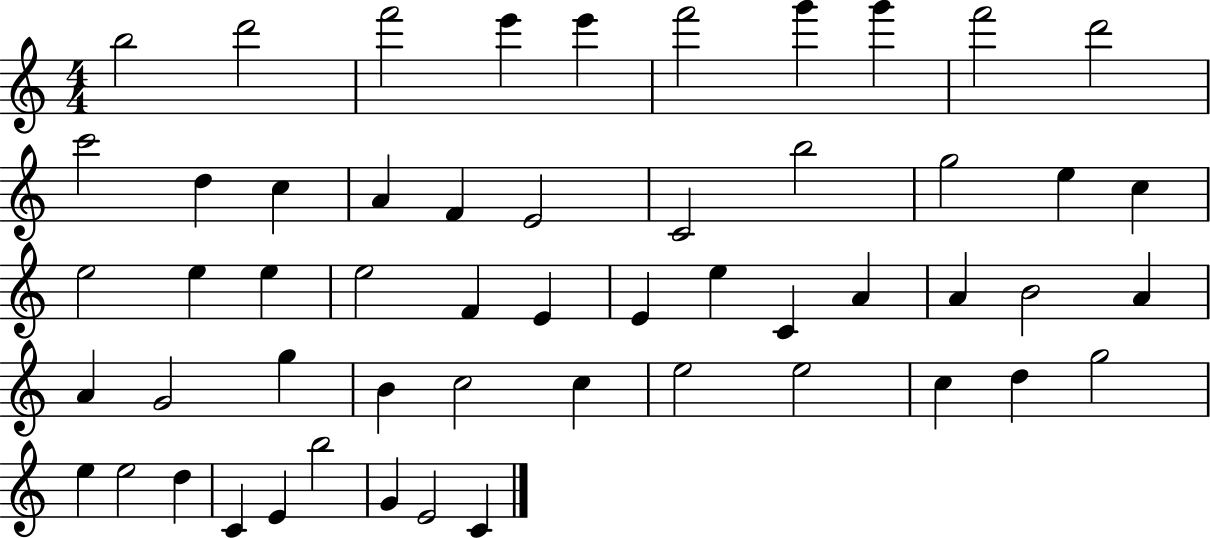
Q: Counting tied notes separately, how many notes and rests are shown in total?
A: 54